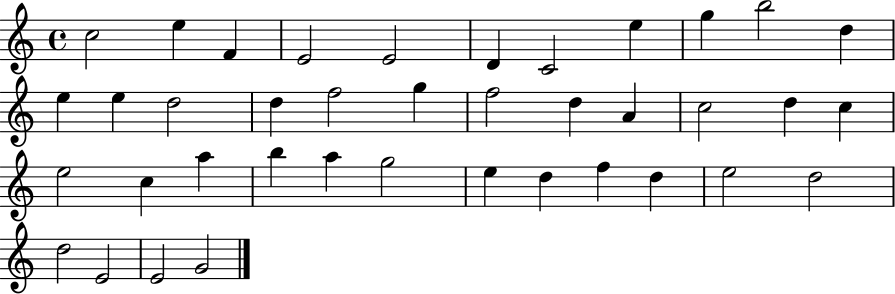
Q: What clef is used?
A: treble